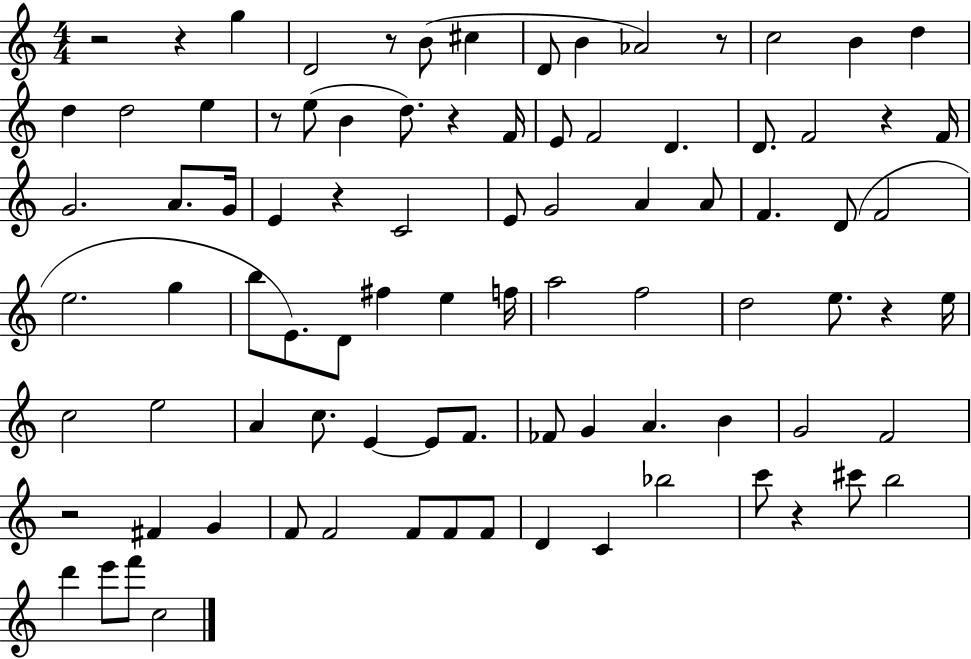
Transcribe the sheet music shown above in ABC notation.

X:1
T:
M:4/4
L:1/8
K:C
z4 z2 g2 | D4 z (B ^c2 | D B2 _A4) z | c4 B2 d2 |
d2 d4 e2 | z (e B2 d3/2) z2 F/2 | E F4 D3 | D3/2 F4 z2 F/2 |
G6 A3/2 G/2 | E2 z2 C4 | E G4 A2 A | F3 (D F4 |
e6 g2 | b E3/2) D ^f2 e2 =f/2 | a4 f4 | d4 e3/2 z2 e/2 |
c4 e4 | A2 c3/2 E2- E F3/2 | _F G2 A3 B2 | G4 F4 |
z4 ^F2 G2 | F F4 F F F | D2 C2 _b4 | c' z2 ^c' b4 |
d'2 e' f' c4 |]